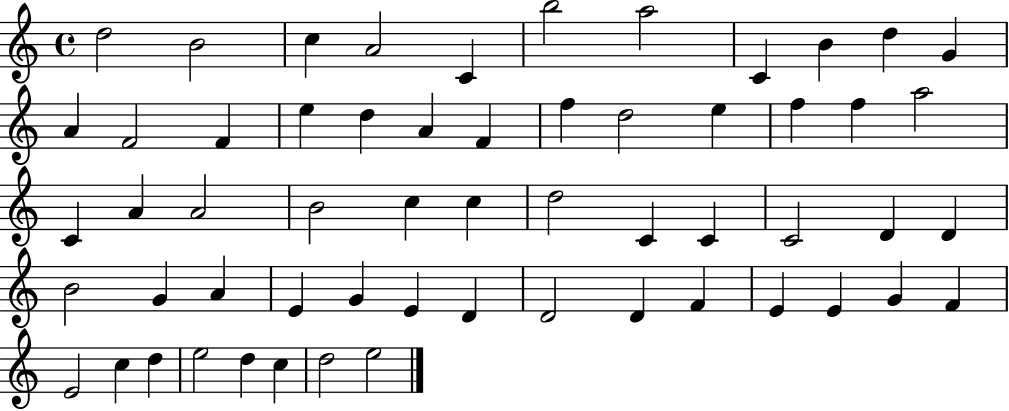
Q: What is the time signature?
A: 4/4